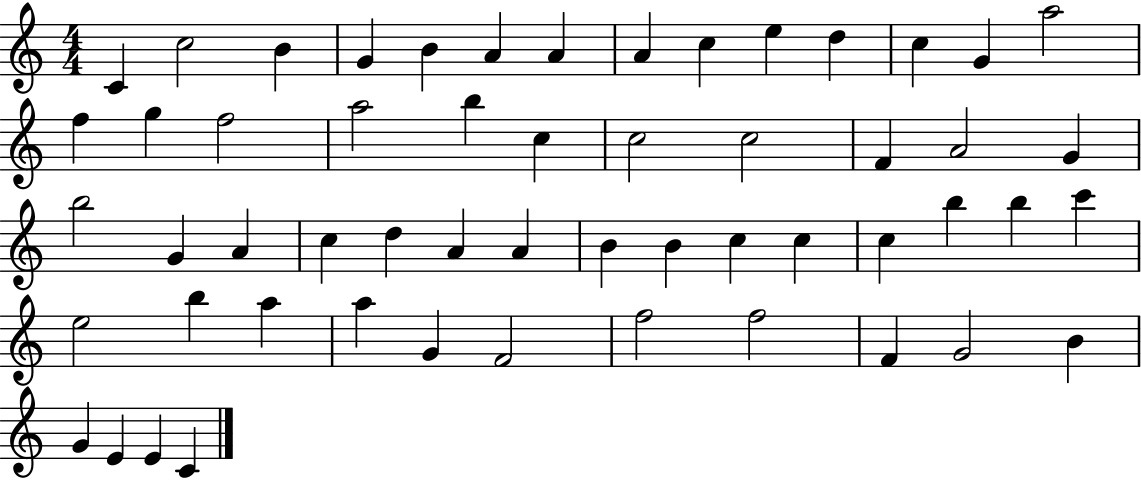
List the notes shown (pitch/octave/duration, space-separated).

C4/q C5/h B4/q G4/q B4/q A4/q A4/q A4/q C5/q E5/q D5/q C5/q G4/q A5/h F5/q G5/q F5/h A5/h B5/q C5/q C5/h C5/h F4/q A4/h G4/q B5/h G4/q A4/q C5/q D5/q A4/q A4/q B4/q B4/q C5/q C5/q C5/q B5/q B5/q C6/q E5/h B5/q A5/q A5/q G4/q F4/h F5/h F5/h F4/q G4/h B4/q G4/q E4/q E4/q C4/q